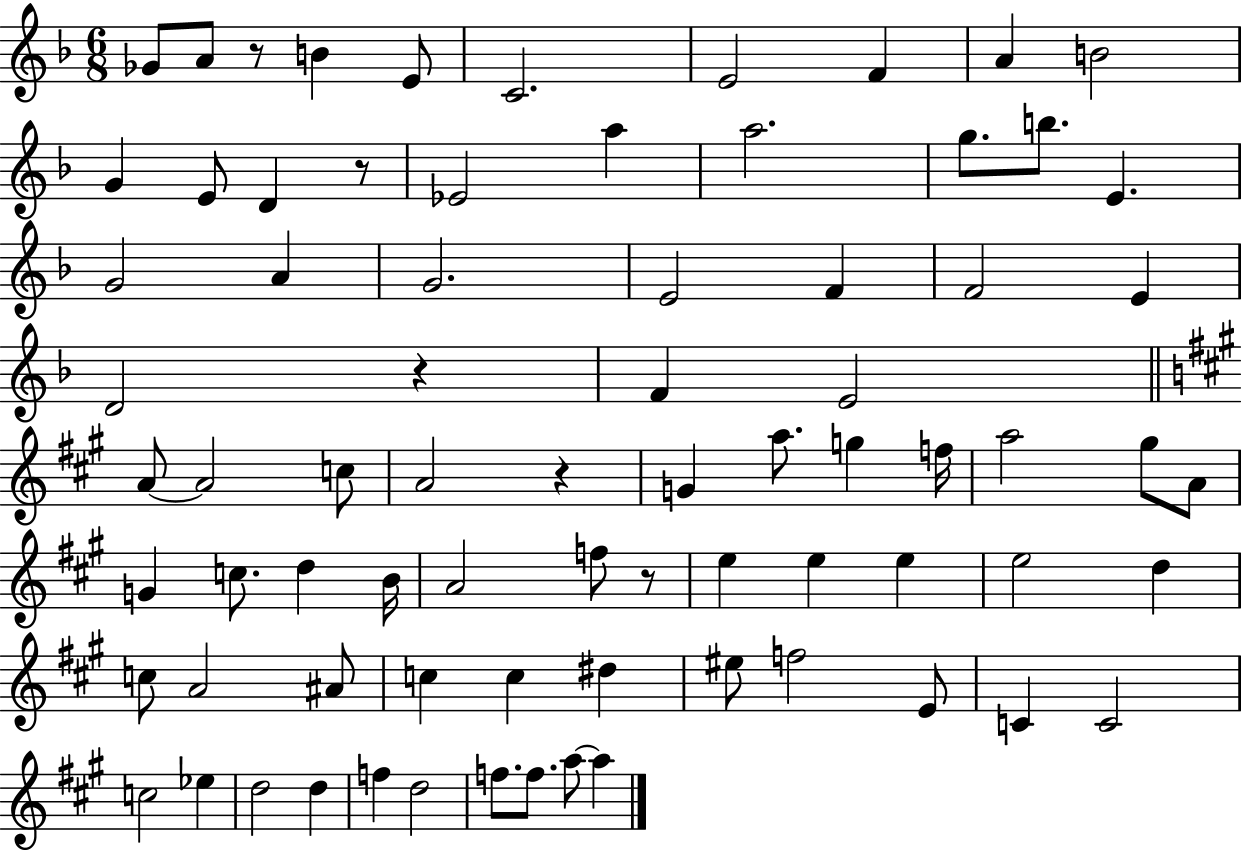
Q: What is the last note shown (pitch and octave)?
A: A5